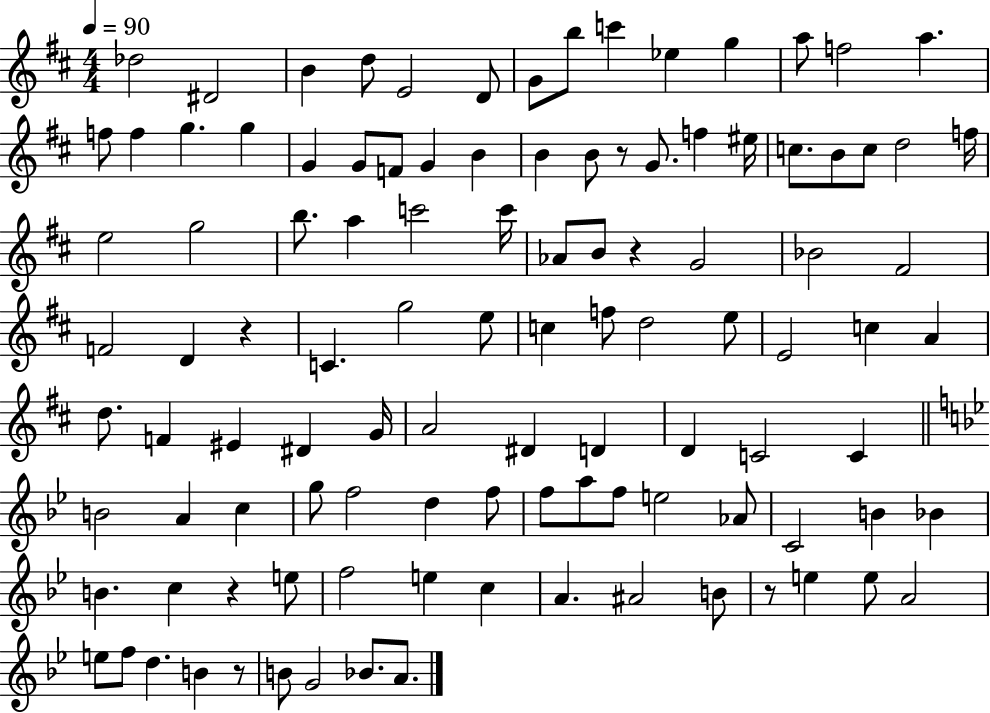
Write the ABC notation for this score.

X:1
T:
M:4/4
L:1/8
Q:1/4=90
K:D
_d4 ^D4 | B2 d E4 D | G b =c'2 _e2 g2 | a =f4 a3 |
=f =f2 g3 g2 | G2 G =F G2 B2 | B2 B z G3/2 =f2 ^e/2 | =c3/2 B =c d4 =f/2 |
e4 g4 | b3/2 a2 =c'4 =c'/2 | _A B z2 G4 | _B4 F4 |
=F4 D2 z2 | =C3 g4 e | =c2 =f d4 e | E4 =c2 A2 |
d3/2 =F2 ^E2 ^D2 G/2 | A4 ^D2 =D2 | D2 =C4 =C2 ||
K:Bb
=B4 A2 c2 | g f4 d2 f | f a f =e4 _A | C4 =B2 _B2 |
=B3 c2 z2 =e | f4 =e2 c2 | A3 ^A4 =B | z =e2 =e A4 |
=e f d3 =B2 z | =B G4 _B3/2 A3/2 |]